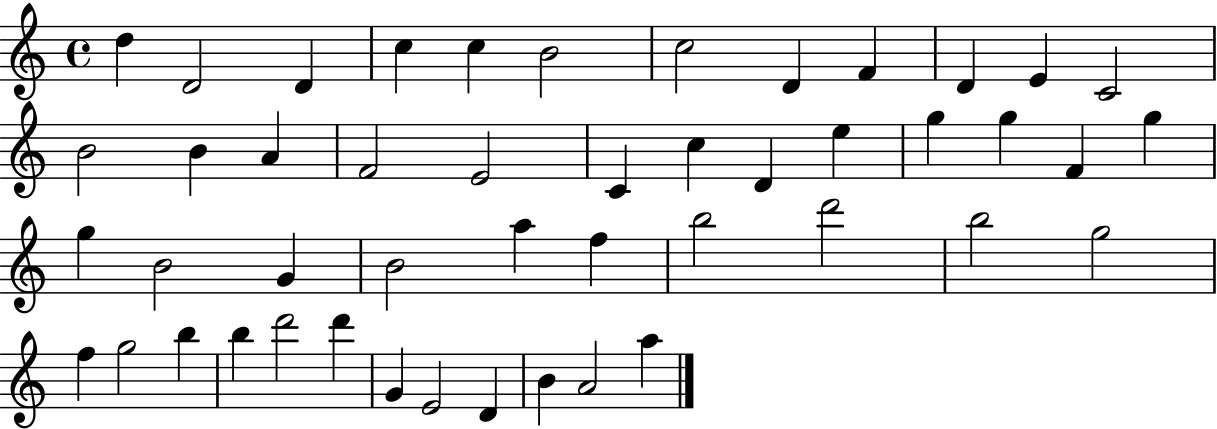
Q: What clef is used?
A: treble